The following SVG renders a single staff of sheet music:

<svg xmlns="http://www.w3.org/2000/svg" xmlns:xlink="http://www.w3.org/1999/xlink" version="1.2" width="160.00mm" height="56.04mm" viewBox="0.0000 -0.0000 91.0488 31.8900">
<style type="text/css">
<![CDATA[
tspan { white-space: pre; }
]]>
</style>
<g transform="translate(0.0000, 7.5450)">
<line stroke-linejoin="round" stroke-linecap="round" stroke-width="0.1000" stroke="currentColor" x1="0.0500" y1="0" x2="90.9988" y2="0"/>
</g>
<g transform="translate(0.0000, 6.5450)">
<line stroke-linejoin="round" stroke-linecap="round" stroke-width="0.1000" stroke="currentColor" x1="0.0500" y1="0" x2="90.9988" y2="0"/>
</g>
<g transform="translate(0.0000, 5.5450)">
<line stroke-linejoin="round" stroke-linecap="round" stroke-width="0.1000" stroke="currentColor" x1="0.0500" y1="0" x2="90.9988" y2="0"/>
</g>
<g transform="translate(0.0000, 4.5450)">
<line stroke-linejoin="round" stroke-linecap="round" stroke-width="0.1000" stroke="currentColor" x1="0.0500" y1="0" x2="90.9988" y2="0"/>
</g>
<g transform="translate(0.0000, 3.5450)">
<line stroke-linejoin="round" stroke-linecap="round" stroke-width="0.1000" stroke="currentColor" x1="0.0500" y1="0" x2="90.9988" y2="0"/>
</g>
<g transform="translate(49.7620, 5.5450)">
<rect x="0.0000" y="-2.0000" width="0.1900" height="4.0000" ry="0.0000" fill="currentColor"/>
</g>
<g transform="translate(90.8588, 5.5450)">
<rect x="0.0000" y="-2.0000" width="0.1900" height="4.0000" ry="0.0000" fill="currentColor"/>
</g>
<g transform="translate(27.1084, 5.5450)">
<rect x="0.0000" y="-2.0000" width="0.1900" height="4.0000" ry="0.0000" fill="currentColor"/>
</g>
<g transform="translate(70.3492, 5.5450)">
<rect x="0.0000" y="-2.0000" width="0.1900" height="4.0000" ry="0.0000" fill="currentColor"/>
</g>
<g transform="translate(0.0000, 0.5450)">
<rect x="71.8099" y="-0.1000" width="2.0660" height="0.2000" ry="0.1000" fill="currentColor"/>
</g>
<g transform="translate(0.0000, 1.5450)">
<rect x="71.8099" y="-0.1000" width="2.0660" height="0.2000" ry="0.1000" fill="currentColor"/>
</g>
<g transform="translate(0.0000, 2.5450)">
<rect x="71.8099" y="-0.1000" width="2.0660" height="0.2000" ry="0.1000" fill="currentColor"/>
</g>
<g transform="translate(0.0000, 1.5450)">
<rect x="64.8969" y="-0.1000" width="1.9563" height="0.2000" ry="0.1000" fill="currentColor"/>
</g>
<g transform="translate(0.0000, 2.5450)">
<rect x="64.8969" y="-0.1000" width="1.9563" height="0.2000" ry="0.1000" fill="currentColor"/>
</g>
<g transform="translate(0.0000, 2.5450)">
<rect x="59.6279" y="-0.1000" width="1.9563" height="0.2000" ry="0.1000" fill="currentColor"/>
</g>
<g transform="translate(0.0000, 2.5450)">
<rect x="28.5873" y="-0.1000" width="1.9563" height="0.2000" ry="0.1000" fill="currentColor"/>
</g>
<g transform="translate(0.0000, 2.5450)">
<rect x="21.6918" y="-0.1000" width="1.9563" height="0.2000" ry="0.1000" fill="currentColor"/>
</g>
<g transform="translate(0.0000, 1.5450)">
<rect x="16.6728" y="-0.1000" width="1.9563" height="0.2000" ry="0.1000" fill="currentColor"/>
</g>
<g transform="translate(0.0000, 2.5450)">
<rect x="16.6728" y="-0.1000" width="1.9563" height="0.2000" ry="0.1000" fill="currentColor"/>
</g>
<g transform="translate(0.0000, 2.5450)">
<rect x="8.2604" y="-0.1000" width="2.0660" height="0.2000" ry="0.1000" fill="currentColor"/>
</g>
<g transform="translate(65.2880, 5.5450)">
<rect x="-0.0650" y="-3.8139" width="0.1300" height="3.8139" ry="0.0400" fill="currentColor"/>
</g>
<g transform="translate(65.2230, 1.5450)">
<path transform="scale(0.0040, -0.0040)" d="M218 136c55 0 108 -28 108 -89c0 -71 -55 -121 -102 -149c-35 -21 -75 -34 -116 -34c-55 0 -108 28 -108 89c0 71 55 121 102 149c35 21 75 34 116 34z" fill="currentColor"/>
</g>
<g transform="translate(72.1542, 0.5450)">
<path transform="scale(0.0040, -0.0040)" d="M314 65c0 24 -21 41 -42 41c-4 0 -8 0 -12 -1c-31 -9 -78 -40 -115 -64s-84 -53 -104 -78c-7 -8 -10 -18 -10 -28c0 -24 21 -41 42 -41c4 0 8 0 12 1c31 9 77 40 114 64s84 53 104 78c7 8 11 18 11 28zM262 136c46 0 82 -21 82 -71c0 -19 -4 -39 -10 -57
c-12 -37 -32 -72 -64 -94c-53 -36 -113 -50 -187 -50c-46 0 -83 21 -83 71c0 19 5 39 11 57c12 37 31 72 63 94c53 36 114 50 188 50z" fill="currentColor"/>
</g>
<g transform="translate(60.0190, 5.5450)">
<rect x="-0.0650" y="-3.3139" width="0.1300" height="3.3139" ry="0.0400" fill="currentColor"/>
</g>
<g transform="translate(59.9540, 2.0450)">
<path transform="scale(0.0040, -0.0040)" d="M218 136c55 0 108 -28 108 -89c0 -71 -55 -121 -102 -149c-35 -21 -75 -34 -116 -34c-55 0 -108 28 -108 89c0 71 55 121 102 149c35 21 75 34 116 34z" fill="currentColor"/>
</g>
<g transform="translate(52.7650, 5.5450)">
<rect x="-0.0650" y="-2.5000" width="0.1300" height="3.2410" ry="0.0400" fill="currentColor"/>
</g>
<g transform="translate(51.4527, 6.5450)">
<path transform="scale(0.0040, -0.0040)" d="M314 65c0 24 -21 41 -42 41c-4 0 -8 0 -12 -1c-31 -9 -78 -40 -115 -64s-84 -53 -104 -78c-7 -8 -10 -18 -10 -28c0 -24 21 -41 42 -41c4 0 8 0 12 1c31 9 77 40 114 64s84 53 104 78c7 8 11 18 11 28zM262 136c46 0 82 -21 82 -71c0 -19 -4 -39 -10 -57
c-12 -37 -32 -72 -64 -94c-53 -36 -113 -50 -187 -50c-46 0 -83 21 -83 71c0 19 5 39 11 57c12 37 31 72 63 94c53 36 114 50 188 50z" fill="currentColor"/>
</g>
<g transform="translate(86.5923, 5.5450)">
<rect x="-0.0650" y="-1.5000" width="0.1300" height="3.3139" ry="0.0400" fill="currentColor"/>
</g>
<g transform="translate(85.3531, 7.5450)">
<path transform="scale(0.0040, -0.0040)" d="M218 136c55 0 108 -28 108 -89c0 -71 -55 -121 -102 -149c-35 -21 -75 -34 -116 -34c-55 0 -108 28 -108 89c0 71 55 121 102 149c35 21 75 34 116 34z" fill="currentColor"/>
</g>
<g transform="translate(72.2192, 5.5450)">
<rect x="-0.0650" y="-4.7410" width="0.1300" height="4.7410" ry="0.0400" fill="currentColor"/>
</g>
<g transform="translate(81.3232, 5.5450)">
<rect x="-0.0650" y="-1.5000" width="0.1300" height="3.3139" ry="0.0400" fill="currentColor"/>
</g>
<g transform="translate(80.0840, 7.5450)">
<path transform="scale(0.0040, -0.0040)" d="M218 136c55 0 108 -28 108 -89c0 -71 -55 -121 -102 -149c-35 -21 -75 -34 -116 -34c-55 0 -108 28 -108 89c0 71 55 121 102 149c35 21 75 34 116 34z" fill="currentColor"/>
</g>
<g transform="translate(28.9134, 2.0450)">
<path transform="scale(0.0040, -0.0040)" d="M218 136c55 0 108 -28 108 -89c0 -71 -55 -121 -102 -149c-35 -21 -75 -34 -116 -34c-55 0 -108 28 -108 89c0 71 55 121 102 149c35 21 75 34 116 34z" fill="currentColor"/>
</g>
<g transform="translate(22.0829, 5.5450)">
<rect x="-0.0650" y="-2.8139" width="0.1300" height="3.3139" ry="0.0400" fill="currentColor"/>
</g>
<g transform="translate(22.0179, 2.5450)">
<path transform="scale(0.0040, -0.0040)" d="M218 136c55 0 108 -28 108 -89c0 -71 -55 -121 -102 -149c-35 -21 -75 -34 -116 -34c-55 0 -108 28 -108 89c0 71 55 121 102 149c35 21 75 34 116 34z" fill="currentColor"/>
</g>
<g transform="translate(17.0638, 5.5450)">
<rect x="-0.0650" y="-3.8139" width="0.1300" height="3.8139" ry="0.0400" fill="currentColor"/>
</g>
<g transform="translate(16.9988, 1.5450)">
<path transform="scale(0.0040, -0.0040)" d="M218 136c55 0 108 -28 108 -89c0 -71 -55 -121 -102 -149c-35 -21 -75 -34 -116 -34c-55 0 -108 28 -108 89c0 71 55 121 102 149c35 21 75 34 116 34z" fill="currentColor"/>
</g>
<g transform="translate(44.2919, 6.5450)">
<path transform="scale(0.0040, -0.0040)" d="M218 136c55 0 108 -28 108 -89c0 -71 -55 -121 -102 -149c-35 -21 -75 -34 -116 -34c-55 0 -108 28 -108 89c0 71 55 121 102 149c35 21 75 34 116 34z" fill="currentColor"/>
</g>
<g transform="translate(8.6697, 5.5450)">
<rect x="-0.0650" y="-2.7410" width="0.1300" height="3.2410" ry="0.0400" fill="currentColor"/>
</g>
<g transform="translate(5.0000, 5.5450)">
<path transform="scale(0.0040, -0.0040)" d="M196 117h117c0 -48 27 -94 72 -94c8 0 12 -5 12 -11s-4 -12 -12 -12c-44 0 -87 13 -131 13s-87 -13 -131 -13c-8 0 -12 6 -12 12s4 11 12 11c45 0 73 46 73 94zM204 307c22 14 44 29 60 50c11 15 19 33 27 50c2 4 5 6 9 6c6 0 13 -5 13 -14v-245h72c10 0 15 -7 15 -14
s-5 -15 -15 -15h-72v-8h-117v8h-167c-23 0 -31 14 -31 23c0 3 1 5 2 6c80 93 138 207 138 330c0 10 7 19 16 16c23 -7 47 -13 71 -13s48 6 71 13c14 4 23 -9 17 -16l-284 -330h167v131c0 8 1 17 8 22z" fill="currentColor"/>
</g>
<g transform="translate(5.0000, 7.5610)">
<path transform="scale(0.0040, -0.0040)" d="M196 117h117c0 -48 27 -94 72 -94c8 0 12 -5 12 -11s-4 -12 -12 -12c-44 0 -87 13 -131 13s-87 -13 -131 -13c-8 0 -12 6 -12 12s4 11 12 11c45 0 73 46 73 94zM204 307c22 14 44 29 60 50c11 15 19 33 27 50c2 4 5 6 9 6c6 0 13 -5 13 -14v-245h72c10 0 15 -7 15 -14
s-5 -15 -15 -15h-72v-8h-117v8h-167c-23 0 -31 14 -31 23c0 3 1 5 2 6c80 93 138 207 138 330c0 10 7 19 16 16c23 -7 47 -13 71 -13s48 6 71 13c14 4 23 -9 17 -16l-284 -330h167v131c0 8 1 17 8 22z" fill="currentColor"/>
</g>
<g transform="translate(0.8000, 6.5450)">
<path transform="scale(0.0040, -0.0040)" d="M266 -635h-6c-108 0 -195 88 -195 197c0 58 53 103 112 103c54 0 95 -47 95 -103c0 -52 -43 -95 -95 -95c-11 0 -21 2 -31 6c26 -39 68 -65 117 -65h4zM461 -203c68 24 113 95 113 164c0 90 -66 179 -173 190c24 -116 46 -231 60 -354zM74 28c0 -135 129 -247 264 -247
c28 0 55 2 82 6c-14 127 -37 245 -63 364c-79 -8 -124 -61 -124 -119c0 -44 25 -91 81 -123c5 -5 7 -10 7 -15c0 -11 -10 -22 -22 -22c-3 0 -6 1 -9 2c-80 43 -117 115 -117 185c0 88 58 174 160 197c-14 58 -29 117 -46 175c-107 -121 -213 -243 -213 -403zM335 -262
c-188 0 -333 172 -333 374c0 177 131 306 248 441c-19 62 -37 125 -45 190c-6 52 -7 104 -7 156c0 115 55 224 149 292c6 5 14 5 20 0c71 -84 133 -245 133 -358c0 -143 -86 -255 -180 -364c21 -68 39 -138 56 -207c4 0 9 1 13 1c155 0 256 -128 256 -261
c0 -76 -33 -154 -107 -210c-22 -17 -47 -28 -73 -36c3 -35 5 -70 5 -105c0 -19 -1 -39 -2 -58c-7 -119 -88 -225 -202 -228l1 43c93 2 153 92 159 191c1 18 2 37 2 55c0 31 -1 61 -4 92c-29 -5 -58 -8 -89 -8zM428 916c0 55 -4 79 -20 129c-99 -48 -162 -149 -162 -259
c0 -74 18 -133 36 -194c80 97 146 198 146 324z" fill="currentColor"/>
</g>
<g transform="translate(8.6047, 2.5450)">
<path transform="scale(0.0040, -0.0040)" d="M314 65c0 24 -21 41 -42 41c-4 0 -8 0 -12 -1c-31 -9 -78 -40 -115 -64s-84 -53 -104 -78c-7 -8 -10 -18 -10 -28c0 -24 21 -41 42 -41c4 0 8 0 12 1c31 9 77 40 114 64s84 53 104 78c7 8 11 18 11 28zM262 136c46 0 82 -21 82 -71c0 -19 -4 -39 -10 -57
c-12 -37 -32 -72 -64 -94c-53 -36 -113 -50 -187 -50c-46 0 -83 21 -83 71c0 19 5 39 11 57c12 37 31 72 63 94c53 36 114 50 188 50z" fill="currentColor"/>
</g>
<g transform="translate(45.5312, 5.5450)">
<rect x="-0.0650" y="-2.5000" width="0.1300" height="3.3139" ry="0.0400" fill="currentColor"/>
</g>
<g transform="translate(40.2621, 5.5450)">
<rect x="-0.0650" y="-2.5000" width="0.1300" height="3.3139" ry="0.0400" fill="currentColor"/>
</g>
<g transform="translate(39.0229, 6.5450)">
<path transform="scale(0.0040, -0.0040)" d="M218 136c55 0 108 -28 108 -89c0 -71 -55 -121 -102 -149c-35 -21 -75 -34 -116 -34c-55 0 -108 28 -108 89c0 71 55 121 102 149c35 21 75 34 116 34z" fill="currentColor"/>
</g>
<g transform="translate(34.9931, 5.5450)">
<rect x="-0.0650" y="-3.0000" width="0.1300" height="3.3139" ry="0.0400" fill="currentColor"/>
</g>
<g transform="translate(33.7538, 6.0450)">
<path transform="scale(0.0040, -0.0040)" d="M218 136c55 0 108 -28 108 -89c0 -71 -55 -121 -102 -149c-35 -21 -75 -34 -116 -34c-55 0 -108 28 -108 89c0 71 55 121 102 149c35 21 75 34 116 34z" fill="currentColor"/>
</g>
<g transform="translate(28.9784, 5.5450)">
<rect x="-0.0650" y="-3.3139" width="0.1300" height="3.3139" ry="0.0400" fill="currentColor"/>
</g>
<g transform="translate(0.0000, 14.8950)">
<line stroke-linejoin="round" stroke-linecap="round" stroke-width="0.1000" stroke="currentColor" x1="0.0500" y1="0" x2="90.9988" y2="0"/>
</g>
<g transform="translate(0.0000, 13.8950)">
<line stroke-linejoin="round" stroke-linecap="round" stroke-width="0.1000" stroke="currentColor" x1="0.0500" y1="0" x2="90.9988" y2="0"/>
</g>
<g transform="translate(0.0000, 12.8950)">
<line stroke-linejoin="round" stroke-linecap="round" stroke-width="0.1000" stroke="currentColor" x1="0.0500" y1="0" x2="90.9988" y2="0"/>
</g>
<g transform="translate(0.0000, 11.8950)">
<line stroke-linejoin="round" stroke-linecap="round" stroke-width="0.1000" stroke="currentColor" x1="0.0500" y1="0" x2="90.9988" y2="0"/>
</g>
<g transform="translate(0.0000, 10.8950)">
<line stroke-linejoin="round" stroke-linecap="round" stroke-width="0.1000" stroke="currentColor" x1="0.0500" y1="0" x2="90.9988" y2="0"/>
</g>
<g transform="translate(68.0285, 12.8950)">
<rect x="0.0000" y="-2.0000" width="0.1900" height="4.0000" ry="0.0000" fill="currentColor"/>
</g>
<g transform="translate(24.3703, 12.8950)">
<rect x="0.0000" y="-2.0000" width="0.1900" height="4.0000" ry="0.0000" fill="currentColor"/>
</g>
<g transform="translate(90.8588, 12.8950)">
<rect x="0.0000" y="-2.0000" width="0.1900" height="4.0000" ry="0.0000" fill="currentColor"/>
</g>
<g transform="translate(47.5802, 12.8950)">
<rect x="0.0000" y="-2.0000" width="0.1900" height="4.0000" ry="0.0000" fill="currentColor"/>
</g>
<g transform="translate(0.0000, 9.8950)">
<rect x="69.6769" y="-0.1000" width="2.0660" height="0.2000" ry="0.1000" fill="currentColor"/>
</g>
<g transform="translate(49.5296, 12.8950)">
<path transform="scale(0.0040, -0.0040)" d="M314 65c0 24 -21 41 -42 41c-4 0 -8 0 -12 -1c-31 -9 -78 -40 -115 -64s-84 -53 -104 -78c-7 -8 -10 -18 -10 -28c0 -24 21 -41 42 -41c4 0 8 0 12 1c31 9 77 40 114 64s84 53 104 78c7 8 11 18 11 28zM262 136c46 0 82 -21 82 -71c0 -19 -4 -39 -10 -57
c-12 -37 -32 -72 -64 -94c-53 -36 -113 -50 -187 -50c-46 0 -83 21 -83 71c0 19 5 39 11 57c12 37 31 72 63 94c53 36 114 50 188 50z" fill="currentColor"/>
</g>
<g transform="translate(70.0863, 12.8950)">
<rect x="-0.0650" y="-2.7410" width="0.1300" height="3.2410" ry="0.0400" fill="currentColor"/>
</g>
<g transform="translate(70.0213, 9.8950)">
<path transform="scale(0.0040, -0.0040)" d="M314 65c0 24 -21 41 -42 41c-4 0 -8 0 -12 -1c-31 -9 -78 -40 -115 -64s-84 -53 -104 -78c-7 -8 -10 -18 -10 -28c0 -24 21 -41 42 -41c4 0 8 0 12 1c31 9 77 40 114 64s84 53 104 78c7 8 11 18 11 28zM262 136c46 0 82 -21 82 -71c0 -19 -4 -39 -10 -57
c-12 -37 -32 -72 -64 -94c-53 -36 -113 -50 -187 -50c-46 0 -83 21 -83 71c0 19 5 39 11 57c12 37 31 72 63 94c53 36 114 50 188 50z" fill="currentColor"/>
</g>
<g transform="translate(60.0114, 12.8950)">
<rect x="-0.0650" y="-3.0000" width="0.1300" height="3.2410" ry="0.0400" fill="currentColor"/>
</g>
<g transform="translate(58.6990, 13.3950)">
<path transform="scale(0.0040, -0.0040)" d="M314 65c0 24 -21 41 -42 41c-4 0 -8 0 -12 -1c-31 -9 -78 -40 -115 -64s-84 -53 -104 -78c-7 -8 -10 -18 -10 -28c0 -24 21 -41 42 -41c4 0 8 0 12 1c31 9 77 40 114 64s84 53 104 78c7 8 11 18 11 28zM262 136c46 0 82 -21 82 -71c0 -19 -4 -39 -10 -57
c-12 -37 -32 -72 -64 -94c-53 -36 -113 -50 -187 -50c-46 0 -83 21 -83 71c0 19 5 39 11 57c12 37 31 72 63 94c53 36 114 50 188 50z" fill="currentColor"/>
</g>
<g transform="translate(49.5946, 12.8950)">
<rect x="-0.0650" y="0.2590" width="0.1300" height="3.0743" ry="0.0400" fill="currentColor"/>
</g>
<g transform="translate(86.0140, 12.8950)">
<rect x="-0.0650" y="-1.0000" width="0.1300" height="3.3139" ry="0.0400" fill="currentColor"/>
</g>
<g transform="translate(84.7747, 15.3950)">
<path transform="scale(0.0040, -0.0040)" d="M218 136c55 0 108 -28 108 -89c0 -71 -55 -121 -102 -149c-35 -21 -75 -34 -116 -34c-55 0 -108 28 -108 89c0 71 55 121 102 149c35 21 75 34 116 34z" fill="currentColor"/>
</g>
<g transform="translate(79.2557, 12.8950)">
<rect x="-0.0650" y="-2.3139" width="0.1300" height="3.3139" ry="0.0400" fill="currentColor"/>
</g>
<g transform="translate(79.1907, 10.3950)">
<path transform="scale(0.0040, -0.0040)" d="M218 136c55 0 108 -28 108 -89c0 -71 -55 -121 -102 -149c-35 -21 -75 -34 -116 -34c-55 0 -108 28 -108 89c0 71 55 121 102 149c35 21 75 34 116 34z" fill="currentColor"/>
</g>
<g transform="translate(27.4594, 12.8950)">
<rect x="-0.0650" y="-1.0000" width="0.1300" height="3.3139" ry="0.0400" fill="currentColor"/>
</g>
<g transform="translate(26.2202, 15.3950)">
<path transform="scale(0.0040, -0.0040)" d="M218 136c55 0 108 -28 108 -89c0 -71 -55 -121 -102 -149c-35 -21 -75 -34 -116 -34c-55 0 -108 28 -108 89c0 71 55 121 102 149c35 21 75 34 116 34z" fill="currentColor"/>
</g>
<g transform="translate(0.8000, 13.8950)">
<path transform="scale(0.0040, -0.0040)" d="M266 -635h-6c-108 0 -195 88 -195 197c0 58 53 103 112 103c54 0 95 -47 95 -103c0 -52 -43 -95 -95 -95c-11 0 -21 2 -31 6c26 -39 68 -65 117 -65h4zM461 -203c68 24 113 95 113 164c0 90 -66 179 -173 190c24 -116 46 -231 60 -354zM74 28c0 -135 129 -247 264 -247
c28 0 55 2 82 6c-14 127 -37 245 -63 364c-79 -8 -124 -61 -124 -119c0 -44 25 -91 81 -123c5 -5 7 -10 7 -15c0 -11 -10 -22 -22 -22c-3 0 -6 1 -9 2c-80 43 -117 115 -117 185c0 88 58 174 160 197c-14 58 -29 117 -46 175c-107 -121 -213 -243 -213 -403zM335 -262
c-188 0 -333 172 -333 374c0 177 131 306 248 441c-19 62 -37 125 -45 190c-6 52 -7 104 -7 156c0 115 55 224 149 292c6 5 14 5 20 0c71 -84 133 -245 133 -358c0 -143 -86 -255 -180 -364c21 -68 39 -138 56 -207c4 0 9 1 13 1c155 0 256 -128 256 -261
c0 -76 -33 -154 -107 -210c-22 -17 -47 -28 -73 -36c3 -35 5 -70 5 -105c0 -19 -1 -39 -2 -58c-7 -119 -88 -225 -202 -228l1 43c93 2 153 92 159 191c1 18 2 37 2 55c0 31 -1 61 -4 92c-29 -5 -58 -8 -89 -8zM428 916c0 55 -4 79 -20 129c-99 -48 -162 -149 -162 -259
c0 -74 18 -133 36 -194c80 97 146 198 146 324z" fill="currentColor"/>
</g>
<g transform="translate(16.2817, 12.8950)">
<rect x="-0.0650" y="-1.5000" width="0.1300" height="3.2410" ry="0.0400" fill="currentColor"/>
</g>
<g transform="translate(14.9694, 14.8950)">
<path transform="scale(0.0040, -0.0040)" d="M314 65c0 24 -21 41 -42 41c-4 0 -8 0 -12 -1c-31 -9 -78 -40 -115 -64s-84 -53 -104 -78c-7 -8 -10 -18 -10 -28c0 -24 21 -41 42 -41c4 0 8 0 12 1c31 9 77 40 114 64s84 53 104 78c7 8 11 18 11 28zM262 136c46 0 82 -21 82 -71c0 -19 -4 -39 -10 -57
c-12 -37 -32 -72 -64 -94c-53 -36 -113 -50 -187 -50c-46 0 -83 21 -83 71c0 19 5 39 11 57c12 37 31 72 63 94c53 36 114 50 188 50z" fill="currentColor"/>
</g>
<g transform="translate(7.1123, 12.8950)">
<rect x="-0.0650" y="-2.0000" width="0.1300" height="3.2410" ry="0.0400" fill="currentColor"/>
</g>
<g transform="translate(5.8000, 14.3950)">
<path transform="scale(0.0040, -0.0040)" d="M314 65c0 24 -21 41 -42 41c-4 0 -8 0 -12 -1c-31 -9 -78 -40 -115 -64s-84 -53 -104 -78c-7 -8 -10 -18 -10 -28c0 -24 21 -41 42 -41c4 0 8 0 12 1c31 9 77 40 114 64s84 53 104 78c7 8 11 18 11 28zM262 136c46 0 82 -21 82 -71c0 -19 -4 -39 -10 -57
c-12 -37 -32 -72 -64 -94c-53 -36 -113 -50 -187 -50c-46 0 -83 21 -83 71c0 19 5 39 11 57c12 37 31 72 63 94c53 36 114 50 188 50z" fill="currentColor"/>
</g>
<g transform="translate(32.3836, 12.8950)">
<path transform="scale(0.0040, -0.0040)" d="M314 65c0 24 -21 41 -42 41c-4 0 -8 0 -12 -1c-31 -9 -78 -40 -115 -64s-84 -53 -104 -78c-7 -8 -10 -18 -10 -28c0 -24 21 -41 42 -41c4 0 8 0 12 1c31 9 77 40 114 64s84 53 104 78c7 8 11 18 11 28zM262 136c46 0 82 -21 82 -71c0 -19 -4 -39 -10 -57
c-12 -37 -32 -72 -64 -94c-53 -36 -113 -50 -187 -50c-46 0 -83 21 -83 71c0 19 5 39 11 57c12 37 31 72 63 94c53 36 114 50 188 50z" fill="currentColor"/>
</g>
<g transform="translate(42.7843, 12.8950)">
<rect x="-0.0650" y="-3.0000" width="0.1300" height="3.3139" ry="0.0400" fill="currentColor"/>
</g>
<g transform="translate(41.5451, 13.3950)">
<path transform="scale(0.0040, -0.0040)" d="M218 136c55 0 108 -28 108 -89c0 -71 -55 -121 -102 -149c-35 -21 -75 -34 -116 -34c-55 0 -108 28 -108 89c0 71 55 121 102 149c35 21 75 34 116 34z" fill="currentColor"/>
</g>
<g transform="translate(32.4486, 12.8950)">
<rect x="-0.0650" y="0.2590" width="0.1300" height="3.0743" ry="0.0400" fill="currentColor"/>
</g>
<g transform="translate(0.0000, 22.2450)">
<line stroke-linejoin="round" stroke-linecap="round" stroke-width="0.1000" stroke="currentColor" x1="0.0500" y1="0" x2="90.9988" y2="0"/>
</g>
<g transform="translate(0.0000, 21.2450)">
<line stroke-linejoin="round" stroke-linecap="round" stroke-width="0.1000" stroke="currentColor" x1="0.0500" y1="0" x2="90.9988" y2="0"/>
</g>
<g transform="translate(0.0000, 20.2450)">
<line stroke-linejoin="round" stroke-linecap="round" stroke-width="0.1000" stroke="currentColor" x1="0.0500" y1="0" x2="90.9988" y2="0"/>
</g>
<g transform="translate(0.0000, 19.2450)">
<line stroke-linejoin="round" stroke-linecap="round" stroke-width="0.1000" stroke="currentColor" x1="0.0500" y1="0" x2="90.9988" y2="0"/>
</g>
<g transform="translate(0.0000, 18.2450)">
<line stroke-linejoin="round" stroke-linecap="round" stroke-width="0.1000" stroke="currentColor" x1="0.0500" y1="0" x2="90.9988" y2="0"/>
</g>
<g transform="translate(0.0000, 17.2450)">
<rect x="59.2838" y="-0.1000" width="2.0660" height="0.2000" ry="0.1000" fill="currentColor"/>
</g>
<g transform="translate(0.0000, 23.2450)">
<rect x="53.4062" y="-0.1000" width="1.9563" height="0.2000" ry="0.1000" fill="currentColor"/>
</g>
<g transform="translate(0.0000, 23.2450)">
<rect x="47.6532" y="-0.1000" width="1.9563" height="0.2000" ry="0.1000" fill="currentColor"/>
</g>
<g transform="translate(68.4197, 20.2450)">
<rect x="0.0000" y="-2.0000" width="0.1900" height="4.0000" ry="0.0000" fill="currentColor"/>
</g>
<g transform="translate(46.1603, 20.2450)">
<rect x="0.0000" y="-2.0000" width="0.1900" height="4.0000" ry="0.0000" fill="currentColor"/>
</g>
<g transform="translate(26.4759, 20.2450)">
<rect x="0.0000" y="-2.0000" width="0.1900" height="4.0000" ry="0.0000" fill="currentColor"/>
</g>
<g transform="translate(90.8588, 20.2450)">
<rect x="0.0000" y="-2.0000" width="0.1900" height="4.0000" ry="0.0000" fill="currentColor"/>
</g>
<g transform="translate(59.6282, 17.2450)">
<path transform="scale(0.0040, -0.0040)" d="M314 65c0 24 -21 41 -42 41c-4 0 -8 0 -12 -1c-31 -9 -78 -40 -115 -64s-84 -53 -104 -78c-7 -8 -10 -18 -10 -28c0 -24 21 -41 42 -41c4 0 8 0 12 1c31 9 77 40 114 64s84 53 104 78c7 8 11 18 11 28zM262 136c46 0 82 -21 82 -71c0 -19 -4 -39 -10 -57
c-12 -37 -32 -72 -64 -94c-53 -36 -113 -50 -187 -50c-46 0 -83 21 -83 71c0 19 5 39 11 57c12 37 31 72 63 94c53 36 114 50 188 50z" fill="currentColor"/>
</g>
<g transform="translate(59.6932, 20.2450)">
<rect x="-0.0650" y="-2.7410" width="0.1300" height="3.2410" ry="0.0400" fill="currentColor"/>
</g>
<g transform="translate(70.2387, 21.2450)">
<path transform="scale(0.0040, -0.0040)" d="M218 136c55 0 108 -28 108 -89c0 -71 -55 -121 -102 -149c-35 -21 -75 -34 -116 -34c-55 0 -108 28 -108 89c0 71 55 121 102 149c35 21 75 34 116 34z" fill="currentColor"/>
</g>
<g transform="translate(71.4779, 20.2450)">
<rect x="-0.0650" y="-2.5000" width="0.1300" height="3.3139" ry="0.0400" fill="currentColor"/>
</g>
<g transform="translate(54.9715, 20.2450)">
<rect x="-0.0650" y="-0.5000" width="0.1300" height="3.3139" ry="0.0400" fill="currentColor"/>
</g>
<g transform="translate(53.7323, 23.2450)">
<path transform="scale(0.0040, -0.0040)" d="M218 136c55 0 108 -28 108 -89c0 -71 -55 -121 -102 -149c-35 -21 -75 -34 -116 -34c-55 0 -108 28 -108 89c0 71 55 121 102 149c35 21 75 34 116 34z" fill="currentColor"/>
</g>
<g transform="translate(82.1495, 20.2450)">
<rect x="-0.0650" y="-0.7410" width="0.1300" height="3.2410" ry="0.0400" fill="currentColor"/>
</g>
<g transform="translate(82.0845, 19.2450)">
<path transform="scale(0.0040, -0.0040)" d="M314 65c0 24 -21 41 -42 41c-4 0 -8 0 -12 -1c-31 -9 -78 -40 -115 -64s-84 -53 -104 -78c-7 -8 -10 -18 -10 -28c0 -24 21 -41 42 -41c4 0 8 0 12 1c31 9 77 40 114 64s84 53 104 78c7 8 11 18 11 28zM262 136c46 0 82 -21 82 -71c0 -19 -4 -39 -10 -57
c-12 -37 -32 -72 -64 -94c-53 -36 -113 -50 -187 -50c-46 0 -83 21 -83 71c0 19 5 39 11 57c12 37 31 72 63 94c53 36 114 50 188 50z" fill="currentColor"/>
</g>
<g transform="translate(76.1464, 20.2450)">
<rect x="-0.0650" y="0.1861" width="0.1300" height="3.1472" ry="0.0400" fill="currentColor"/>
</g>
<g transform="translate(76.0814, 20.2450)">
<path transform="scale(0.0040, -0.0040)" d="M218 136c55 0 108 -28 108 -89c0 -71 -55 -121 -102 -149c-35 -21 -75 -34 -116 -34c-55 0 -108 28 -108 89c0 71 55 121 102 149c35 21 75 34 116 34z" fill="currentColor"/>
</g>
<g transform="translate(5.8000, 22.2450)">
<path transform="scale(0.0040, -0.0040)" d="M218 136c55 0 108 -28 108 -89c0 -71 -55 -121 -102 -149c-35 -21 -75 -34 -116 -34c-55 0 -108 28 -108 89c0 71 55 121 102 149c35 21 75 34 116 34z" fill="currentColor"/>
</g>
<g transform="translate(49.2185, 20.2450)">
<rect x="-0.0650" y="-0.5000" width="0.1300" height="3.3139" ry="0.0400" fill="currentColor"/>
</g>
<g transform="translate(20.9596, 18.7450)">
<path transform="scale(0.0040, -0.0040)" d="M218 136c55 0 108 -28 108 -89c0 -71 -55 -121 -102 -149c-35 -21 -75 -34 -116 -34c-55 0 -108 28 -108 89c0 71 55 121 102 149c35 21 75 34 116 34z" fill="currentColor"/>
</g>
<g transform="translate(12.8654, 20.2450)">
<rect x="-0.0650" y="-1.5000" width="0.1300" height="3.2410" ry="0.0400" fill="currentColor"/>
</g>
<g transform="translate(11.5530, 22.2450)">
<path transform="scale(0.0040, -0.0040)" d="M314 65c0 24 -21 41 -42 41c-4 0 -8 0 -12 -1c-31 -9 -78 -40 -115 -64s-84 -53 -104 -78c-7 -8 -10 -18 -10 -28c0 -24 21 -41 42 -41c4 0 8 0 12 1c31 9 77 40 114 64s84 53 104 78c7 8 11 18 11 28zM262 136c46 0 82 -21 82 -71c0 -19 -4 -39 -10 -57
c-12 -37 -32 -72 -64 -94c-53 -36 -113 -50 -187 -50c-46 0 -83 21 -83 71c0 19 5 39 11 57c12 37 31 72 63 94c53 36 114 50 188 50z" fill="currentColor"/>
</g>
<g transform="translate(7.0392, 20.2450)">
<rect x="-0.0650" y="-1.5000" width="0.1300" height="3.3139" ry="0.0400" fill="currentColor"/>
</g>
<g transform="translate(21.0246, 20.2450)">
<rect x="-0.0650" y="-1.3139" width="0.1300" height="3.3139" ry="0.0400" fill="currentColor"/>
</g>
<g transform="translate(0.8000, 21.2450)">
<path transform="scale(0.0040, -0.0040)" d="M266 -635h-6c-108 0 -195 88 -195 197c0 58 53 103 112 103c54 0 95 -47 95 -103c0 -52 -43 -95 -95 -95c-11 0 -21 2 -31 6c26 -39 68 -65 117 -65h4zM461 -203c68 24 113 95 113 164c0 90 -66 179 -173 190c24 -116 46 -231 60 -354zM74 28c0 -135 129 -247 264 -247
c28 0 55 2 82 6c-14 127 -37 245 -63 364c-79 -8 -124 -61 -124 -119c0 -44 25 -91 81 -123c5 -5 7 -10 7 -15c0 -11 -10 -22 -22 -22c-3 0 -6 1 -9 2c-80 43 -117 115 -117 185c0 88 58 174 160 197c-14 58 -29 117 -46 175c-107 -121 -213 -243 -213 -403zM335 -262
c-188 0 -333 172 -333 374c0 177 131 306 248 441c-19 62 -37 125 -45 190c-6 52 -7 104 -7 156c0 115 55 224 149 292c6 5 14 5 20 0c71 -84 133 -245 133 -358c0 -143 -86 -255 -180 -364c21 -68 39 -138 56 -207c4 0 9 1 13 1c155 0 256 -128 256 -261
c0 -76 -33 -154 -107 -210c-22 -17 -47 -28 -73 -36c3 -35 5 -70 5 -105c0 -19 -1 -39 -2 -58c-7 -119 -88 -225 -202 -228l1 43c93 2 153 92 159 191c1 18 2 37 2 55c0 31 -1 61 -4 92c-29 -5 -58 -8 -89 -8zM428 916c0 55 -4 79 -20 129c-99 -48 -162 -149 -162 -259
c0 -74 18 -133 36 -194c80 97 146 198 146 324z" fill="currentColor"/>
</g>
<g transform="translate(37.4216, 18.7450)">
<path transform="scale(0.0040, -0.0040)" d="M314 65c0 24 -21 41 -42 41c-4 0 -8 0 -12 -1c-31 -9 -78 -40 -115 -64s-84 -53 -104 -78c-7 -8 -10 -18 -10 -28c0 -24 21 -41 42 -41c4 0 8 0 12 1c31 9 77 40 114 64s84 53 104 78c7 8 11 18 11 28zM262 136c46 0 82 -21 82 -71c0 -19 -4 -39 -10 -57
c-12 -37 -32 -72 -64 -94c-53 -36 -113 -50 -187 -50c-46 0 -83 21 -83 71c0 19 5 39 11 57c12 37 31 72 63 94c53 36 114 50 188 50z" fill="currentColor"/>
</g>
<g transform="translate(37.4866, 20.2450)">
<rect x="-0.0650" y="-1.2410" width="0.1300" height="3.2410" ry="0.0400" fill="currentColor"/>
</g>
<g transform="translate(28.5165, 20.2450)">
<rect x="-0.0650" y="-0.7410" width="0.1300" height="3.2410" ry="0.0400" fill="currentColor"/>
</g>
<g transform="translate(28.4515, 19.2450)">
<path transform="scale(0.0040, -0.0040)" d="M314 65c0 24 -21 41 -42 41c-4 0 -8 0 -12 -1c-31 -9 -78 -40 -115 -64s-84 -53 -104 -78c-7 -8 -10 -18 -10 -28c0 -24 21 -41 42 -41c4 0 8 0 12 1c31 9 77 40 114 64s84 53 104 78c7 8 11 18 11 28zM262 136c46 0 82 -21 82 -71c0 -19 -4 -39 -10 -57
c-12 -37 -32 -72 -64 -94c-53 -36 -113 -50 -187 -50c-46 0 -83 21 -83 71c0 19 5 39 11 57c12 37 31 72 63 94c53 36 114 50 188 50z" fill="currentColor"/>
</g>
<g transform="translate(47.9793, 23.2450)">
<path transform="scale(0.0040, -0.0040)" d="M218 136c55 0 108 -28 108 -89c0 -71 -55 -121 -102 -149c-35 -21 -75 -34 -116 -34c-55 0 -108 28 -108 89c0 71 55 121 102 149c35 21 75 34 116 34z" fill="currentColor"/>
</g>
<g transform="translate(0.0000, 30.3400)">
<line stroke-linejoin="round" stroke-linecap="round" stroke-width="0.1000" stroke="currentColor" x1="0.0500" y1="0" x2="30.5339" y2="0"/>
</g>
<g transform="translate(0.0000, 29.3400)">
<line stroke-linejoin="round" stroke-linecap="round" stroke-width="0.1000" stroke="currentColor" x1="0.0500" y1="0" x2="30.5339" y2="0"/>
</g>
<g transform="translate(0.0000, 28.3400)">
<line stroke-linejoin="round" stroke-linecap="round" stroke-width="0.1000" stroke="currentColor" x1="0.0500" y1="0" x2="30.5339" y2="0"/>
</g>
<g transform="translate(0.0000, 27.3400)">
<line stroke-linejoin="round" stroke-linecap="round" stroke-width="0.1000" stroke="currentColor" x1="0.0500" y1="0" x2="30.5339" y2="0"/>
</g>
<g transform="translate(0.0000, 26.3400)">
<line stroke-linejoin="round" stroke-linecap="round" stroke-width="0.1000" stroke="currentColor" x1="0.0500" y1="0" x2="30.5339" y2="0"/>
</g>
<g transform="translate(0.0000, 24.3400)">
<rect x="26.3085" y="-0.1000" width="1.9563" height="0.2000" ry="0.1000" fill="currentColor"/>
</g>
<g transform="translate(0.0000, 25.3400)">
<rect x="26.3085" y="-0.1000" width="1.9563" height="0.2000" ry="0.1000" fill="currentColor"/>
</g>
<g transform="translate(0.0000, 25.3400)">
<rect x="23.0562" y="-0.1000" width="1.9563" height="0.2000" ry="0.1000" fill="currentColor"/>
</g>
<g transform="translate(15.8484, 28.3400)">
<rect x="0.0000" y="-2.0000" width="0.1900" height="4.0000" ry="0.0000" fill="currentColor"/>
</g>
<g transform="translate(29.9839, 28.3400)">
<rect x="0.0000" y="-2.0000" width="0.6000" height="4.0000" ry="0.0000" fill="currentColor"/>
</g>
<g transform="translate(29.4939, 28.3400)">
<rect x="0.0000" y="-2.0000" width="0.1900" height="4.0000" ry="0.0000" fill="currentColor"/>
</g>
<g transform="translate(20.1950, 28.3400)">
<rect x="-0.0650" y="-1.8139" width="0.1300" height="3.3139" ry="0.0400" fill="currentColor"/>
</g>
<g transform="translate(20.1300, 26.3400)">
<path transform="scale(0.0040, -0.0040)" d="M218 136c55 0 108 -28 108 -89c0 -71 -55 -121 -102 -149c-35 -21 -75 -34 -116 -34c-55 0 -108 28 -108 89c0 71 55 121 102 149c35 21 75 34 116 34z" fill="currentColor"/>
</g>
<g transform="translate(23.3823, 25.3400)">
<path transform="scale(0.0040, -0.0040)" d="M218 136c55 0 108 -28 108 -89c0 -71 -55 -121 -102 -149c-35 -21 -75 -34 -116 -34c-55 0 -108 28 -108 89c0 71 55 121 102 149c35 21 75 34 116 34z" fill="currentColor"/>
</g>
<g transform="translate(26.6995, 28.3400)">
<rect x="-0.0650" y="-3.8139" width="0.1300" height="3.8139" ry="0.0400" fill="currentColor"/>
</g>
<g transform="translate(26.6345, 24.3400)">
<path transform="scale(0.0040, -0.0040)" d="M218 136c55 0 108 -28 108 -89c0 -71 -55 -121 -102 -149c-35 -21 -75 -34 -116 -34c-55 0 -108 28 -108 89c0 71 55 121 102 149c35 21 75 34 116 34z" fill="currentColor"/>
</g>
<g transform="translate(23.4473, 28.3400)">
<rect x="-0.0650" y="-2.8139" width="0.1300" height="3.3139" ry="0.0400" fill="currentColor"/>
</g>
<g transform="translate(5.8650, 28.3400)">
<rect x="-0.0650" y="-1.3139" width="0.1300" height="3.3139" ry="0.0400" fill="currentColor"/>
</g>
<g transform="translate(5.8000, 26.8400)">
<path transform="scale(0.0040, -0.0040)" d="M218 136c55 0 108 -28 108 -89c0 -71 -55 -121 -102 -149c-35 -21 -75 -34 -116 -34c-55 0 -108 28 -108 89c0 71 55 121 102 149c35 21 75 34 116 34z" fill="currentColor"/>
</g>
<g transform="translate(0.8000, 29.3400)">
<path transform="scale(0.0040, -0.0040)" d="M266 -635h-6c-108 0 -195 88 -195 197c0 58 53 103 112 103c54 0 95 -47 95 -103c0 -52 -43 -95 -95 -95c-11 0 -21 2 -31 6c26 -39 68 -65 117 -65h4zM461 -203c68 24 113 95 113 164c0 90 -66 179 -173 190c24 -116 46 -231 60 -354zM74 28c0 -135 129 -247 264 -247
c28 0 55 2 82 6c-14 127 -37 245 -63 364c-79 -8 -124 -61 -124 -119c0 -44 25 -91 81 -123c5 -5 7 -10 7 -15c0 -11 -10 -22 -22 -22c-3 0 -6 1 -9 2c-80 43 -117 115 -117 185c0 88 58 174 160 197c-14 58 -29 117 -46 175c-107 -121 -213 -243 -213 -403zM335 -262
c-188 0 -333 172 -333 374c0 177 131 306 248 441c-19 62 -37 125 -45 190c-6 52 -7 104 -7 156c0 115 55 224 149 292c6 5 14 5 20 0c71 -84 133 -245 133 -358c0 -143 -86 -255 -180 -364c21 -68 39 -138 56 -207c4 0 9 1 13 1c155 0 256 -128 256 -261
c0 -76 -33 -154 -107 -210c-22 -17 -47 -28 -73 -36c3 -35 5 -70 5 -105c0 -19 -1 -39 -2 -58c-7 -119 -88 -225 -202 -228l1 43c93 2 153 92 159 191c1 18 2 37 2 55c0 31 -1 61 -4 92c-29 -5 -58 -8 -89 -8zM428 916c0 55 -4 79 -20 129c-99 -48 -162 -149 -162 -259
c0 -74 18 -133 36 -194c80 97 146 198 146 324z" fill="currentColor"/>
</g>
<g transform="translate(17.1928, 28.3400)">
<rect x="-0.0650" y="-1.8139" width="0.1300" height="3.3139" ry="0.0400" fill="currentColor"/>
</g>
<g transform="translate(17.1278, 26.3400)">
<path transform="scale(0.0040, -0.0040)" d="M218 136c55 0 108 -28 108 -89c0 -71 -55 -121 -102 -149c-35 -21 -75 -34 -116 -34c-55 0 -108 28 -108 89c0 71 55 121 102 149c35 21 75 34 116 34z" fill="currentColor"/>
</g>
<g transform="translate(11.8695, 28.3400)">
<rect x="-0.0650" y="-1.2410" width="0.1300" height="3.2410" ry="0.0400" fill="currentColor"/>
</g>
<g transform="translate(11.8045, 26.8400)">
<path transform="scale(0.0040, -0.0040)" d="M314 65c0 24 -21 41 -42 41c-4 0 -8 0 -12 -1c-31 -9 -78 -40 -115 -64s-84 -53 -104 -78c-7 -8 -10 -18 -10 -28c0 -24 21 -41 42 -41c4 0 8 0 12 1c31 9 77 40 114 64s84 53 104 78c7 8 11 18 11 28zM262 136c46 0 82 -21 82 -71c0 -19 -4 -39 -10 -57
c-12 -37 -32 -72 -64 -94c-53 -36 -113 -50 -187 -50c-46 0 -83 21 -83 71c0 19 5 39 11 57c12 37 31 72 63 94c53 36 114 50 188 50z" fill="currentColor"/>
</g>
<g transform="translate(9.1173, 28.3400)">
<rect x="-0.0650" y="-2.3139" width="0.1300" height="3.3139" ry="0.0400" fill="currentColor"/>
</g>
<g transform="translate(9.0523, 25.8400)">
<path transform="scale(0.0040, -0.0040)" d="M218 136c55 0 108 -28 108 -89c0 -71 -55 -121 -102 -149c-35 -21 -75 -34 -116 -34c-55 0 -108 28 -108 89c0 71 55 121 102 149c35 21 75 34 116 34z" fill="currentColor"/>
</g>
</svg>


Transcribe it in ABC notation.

X:1
T:
M:4/4
L:1/8
K:C
a4 c'2 a2 | b2 A2 G2 G2 | G4 b2 c'2 | e'4 E2 E2 |
F4 E4 | D2 B4 A2 | B4 A4 | a4 g2 D2 |
E2 E4 e2 | d4 e4 | C2 C2 a4 | G2 B2 d4 |
e2 g2 e4 | f2 f2 a2 c'2 |]